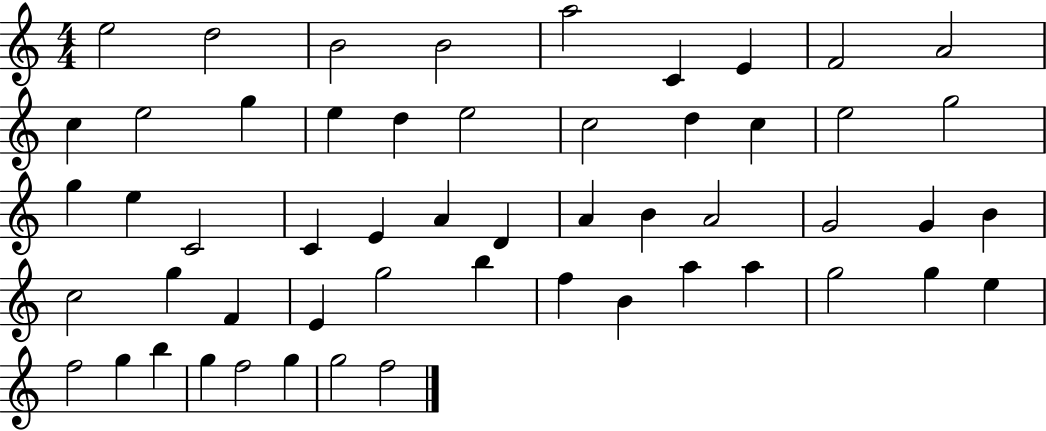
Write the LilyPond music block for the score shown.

{
  \clef treble
  \numericTimeSignature
  \time 4/4
  \key c \major
  e''2 d''2 | b'2 b'2 | a''2 c'4 e'4 | f'2 a'2 | \break c''4 e''2 g''4 | e''4 d''4 e''2 | c''2 d''4 c''4 | e''2 g''2 | \break g''4 e''4 c'2 | c'4 e'4 a'4 d'4 | a'4 b'4 a'2 | g'2 g'4 b'4 | \break c''2 g''4 f'4 | e'4 g''2 b''4 | f''4 b'4 a''4 a''4 | g''2 g''4 e''4 | \break f''2 g''4 b''4 | g''4 f''2 g''4 | g''2 f''2 | \bar "|."
}